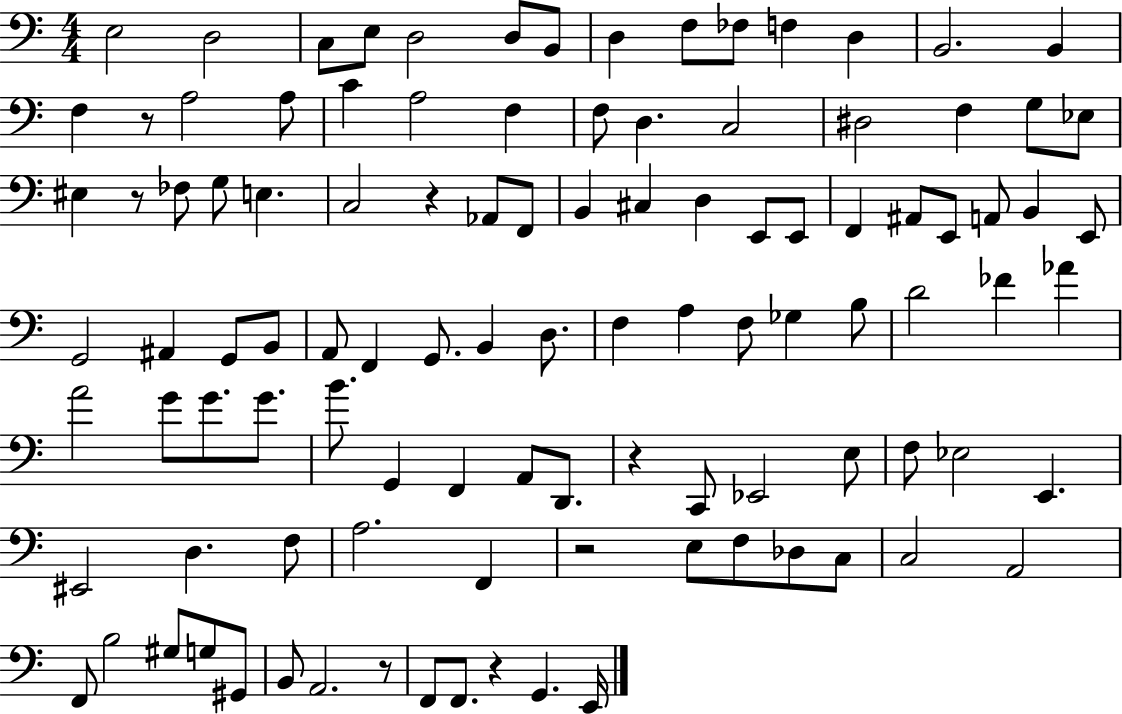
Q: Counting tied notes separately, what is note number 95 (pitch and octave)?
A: A2